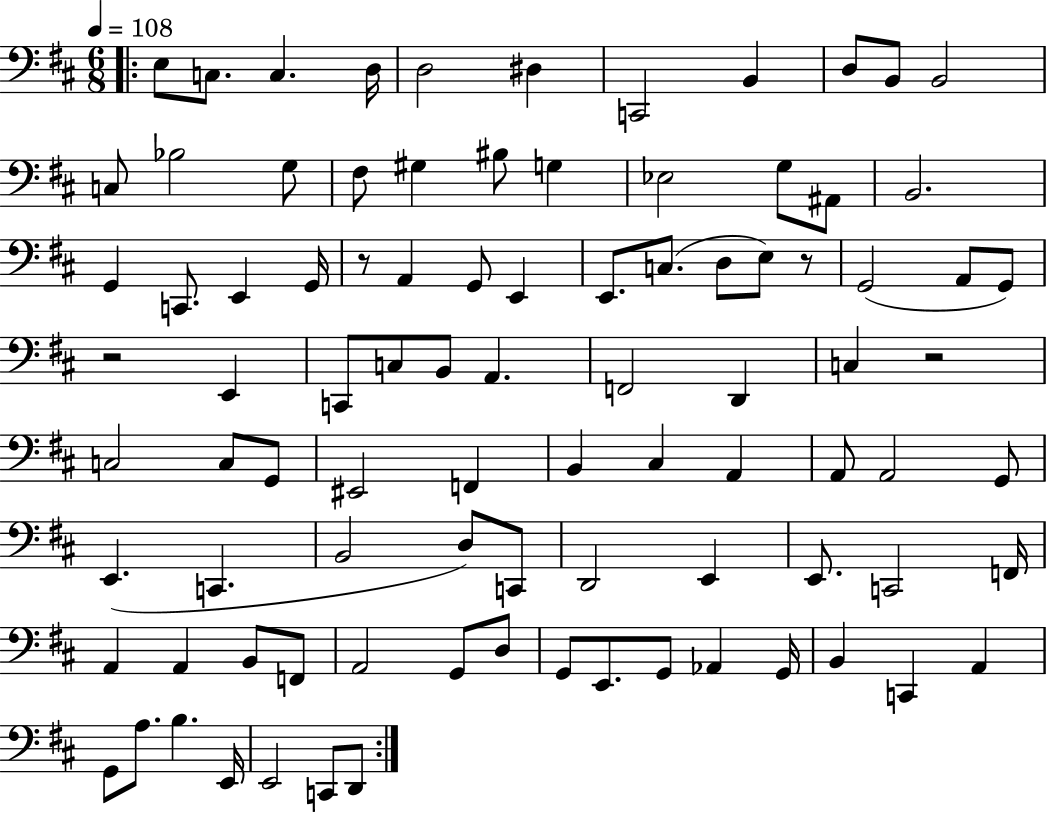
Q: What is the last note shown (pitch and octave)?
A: D2